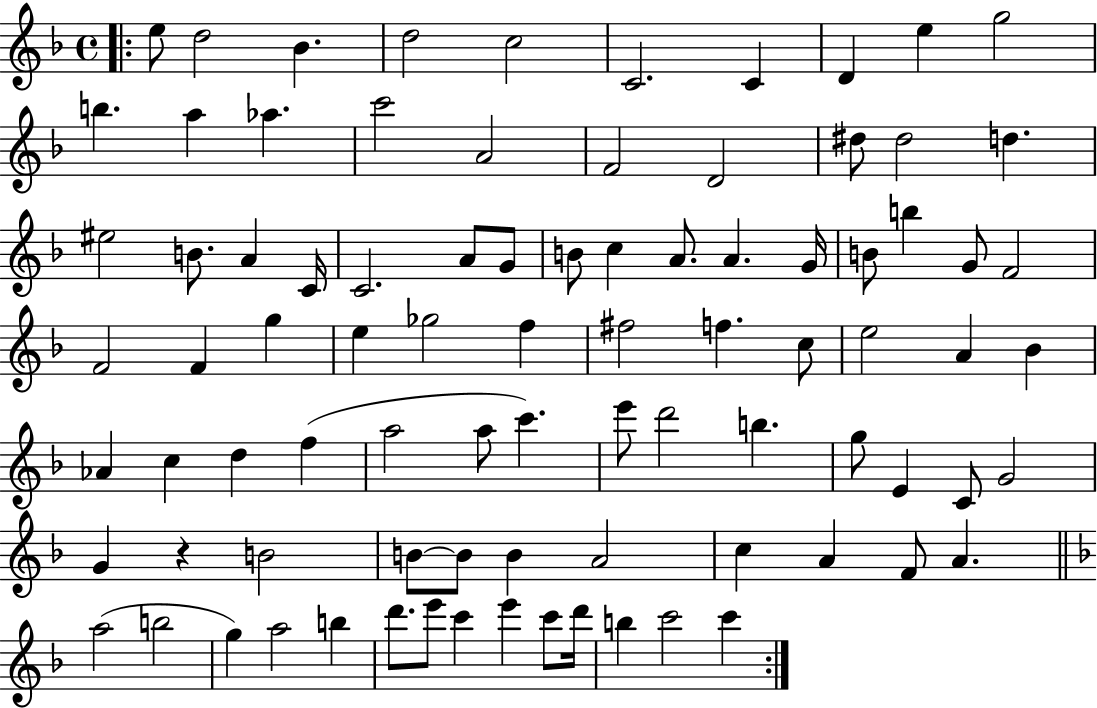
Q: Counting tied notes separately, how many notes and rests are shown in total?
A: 87